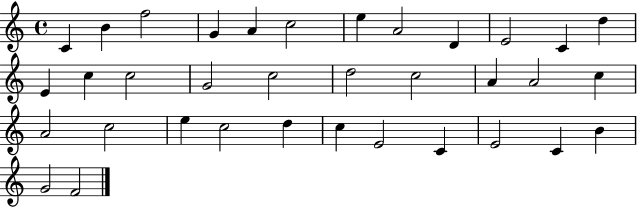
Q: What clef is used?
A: treble